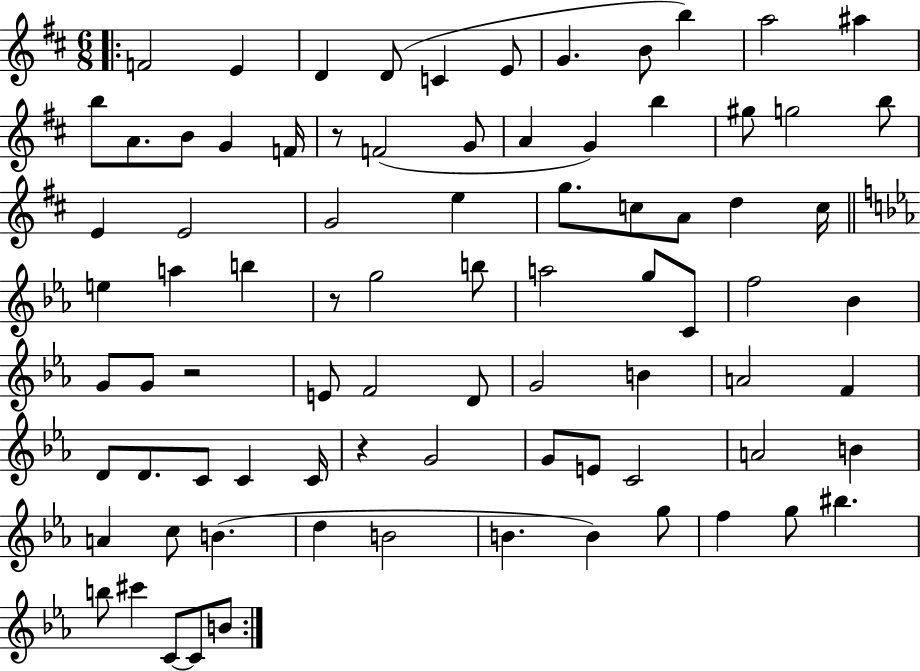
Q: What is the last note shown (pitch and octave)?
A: B4